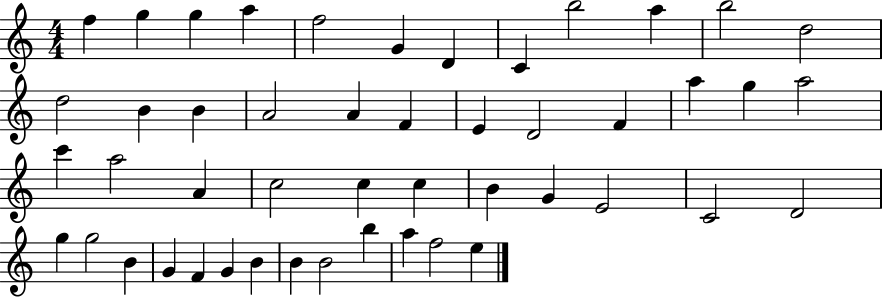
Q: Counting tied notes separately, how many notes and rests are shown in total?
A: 48